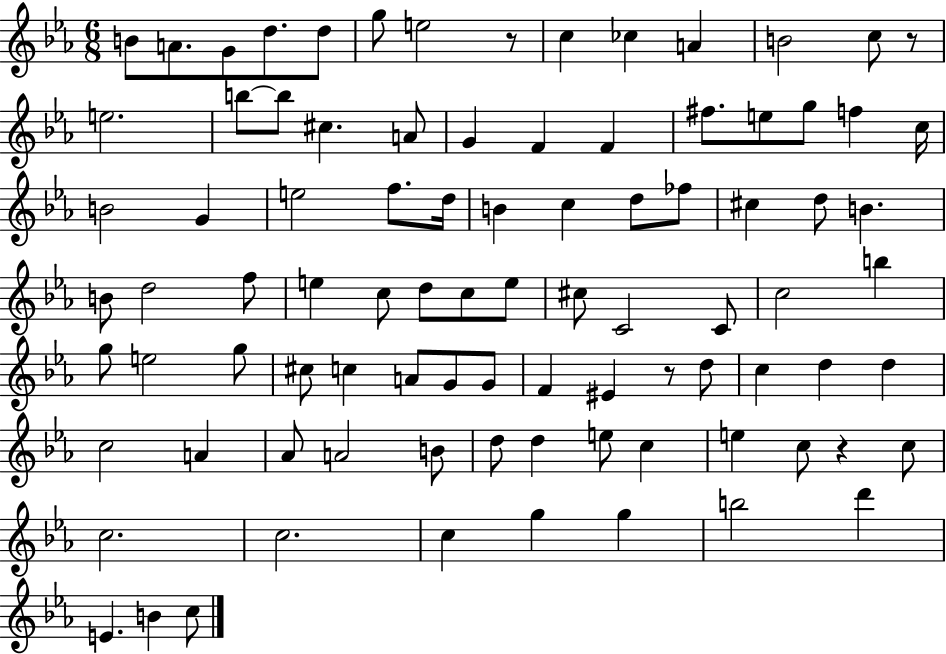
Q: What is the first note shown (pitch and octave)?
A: B4